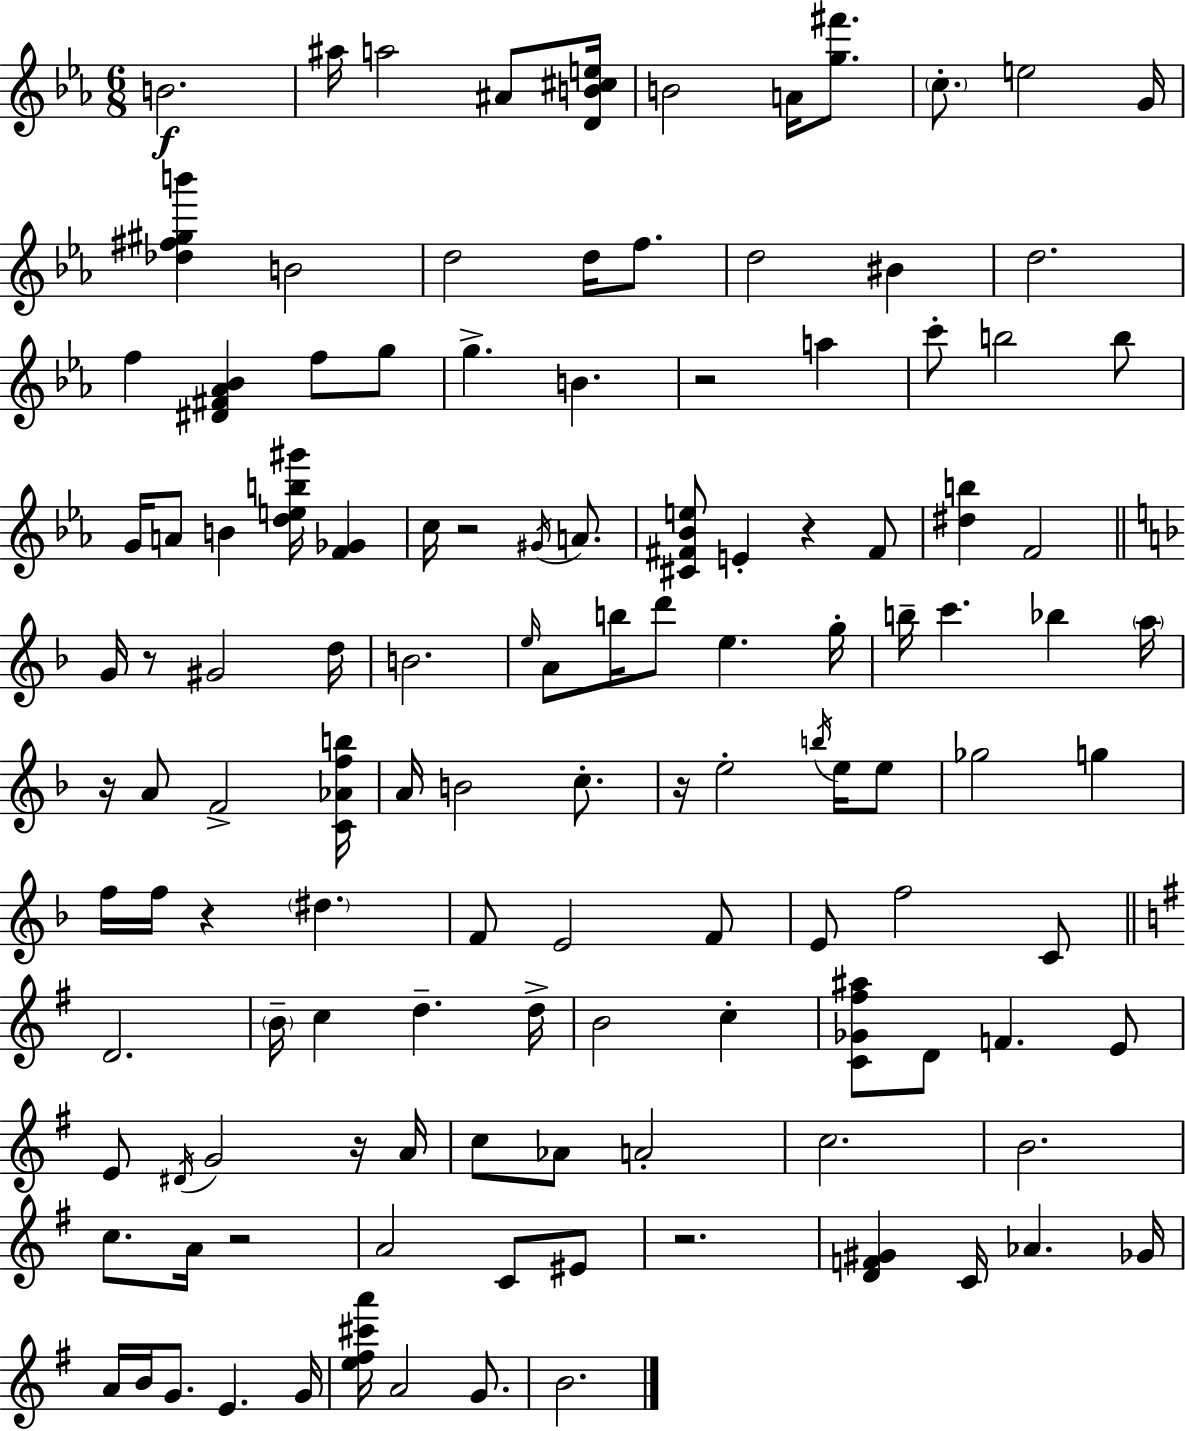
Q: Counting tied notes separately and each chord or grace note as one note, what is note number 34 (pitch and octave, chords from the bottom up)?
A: [F4,Gb4]